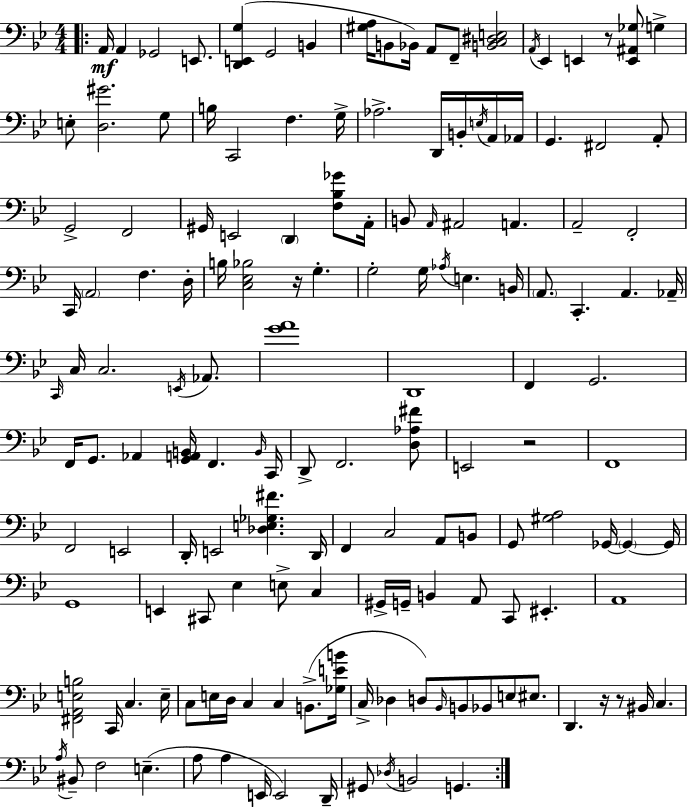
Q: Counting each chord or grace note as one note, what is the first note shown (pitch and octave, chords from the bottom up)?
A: A2